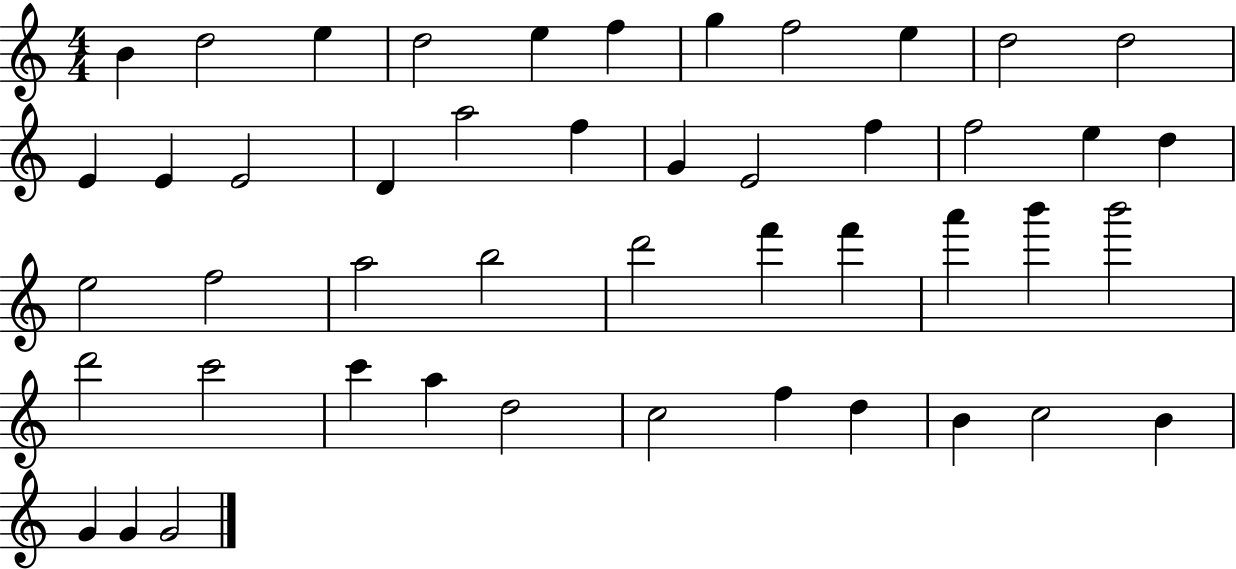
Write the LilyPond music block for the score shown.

{
  \clef treble
  \numericTimeSignature
  \time 4/4
  \key c \major
  b'4 d''2 e''4 | d''2 e''4 f''4 | g''4 f''2 e''4 | d''2 d''2 | \break e'4 e'4 e'2 | d'4 a''2 f''4 | g'4 e'2 f''4 | f''2 e''4 d''4 | \break e''2 f''2 | a''2 b''2 | d'''2 f'''4 f'''4 | a'''4 b'''4 b'''2 | \break d'''2 c'''2 | c'''4 a''4 d''2 | c''2 f''4 d''4 | b'4 c''2 b'4 | \break g'4 g'4 g'2 | \bar "|."
}